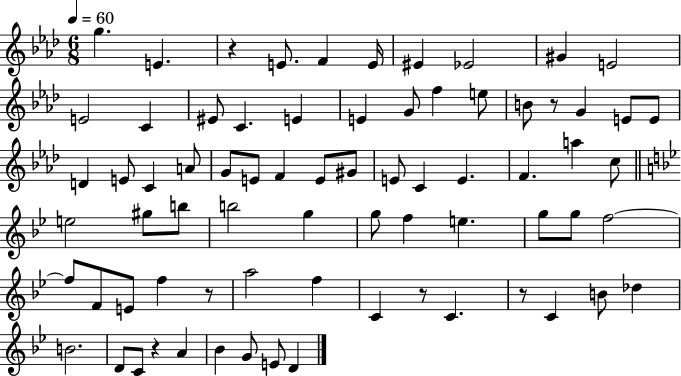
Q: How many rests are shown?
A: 6